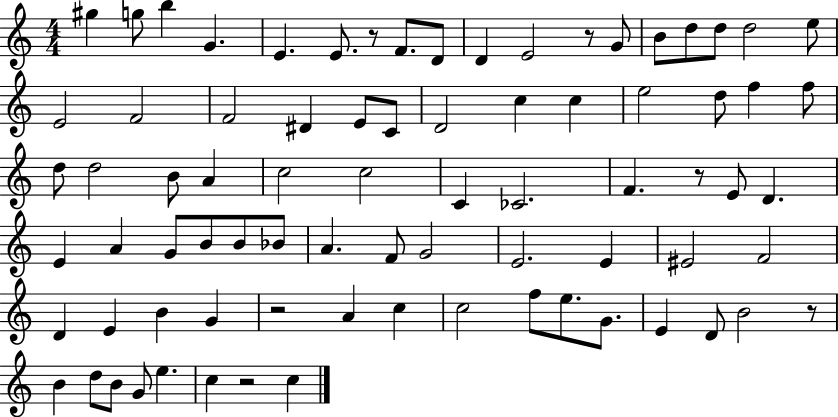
{
  \clef treble
  \numericTimeSignature
  \time 4/4
  \key c \major
  gis''4 g''8 b''4 g'4. | e'4. e'8. r8 f'8. d'8 | d'4 e'2 r8 g'8 | b'8 d''8 d''8 d''2 e''8 | \break e'2 f'2 | f'2 dis'4 e'8 c'8 | d'2 c''4 c''4 | e''2 d''8 f''4 f''8 | \break d''8 d''2 b'8 a'4 | c''2 c''2 | c'4 ces'2. | f'4. r8 e'8 d'4. | \break e'4 a'4 g'8 b'8 b'8 bes'8 | a'4. f'8 g'2 | e'2. e'4 | eis'2 f'2 | \break d'4 e'4 b'4 g'4 | r2 a'4 c''4 | c''2 f''8 e''8. g'8. | e'4 d'8 b'2 r8 | \break b'4 d''8 b'8 g'8 e''4. | c''4 r2 c''4 | \bar "|."
}